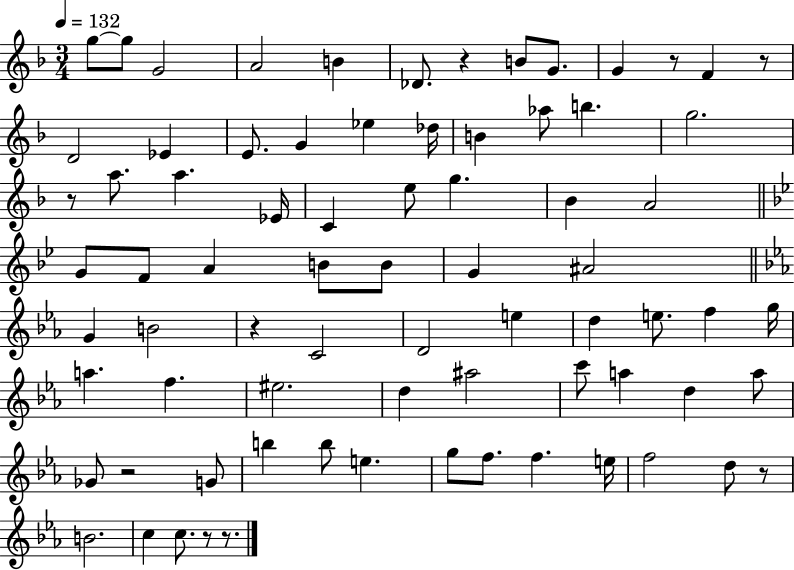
X:1
T:
M:3/4
L:1/8
Q:1/4=132
K:F
g- g G4 | A4 =B2 | _D3/2 z2 =B G3/2 | G2 z F2 z |
D4 _E2 | E3/2 G2 _e2 _d/2 | =B2 _a =b3 | g6 |
z a3/2 a3 _E/2 | C2 e g3 | B2 A4 ||
K:Bb
G F A2 =B =B | G2 ^A4 ||
K:Eb
G2 =B4 | z2 C4 | D4 =e2 | d2 =e3/2 f2 g/2 |
=a3 f3 | ^e6 | d2 ^a4 | c' =a2 d2 =a |
_G z4 =G | =b2 =b =e3 | g f3/2 f3 =e/2 | f4 d z |
=B6 | c2 c3/2 z z3/2 |]